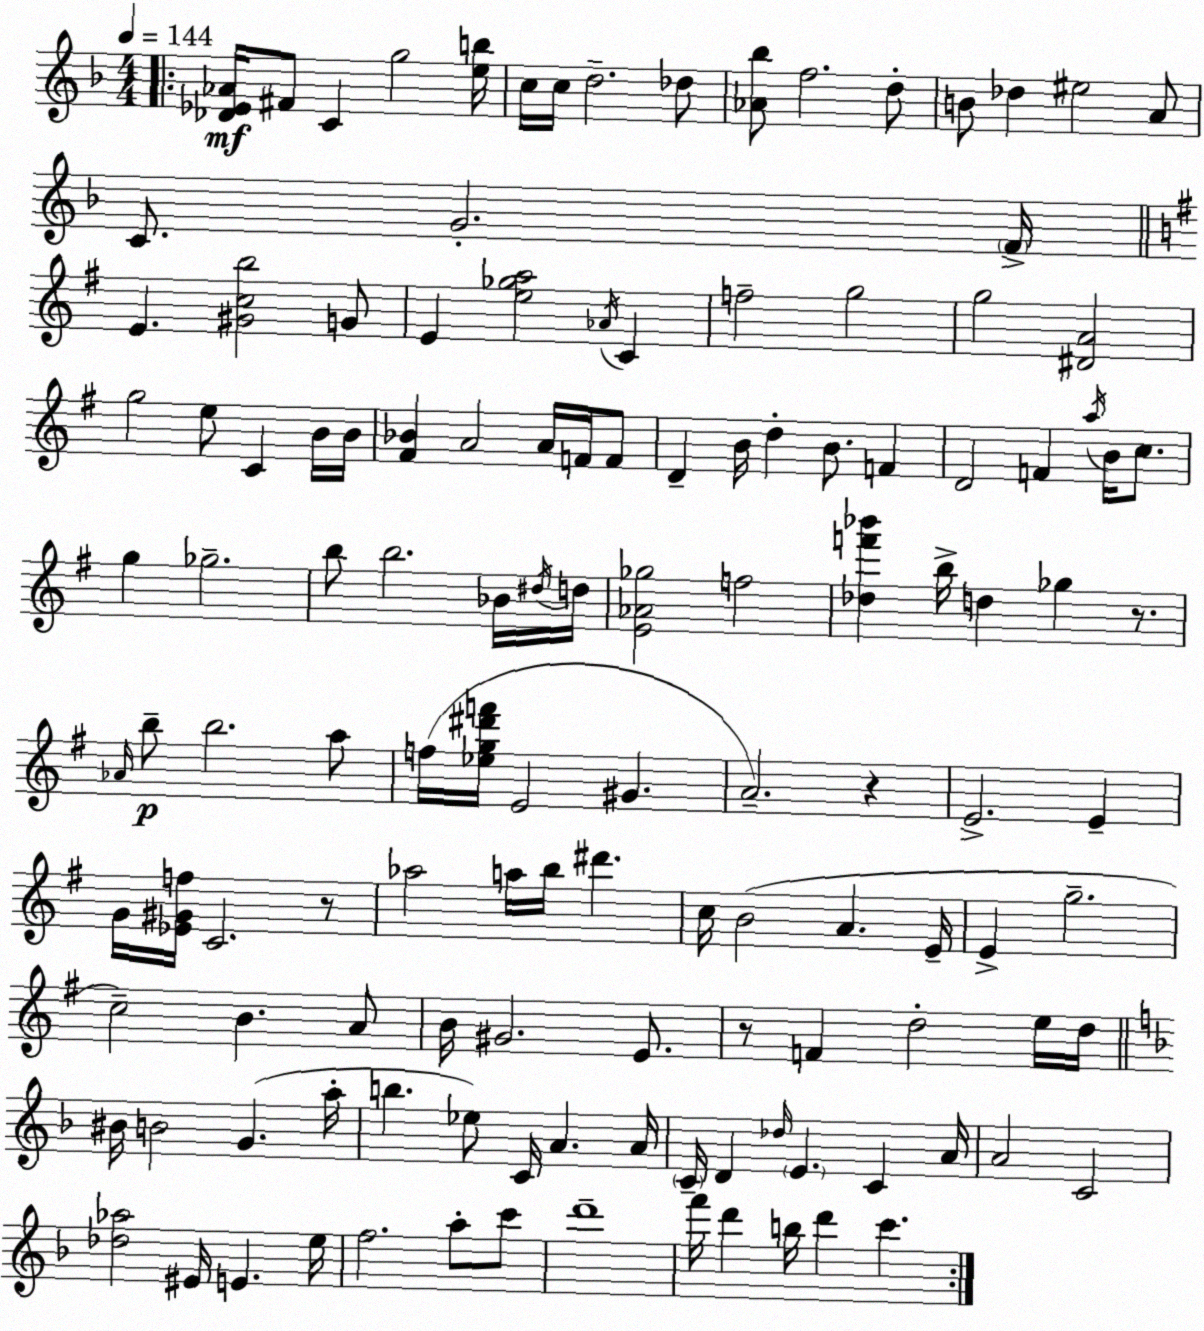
X:1
T:
M:4/4
L:1/8
Q:1/4=144
K:Dm
|: !mf![_D_E_A]/2 ^F C2 g4 [=e=b]/2 | c/2 c/2 !tenuto!d6 _d | [_Ab] f6 .d | =B _d2 ^e4 A |
C3/2 .G6 !accent!F/2 ||
K:Em
E3 [^Gcb]4 =G | E2 [e_ga]4 {/_A/2} C2 | !tenuto!=f4 g4 | g4 [^DA]4 |
g4 e C2 B/2 B/2 | [F_B]2 A4 A/2 =F/2 =F | !tenuto!D2 B/2 .d2 B3/2 =F2 | D4 =F2 {/a/2} B/2 c3/2 |
g2 !tenuto!_g6 | b b6 _B/2 {/^d/2} =d/2 | [E_A_g]4 =f4 | [_d=f'_b']2 !accent!=b/2 =d2 _g2 z3/2 |
{_A/2} !p!!tenuto!b b6 =a | (=f/2 [_eg^d'=f']/2 =E4 ^G3 | !tenuto!A6) z2 | !accent!E6 !tenuto!E2 |
G/2 [_E^G=f]/2 C6 z | _a4 =a/2 b/2 ^d'3 | c/2 (B4 A3 !tenuto!E/2 | !accent!E2 !tenuto!g6 |
!tenuto!c4) B3 A | B/2 ^G6 E3/2 | z =F2 .d4 e/2 d/2 ||
K:F
^B/2 =B4 (G3 .a/2 | =b3 _e) C/2 A3 A/2 | !tenuto!C/2 D2 {_d/2} E3 C2 A/2 | A4 C4 |
[_d_a]4 ^E/2 =E3 =e/2 | f6 .a c' | !tenuto!d'8 | f'/2 d'2 =b/2 d'2 c'3 :|